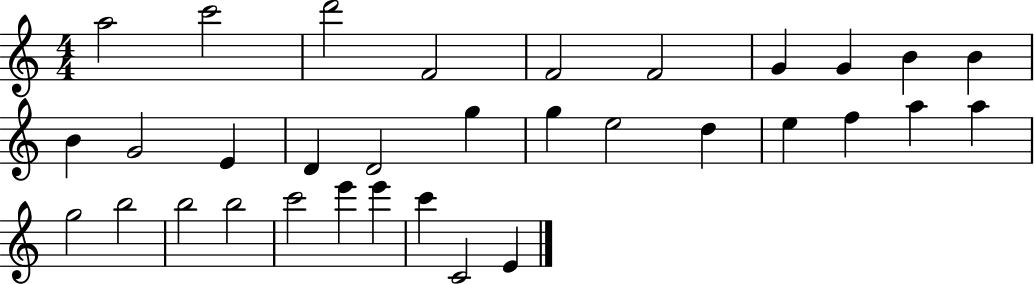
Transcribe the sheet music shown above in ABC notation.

X:1
T:
M:4/4
L:1/8
K:C
a4 c'4 | d'4 F4 | F4 F4 | G2 G2 B2 B2 |
B2 G4 E2 | D2 D4 g2 | g2 e4 d2 | e2 f2 a2 a2 |
g4 b4 | b4 b4 | c'4 e'2 e'2 | c'2 C4 E2 |]